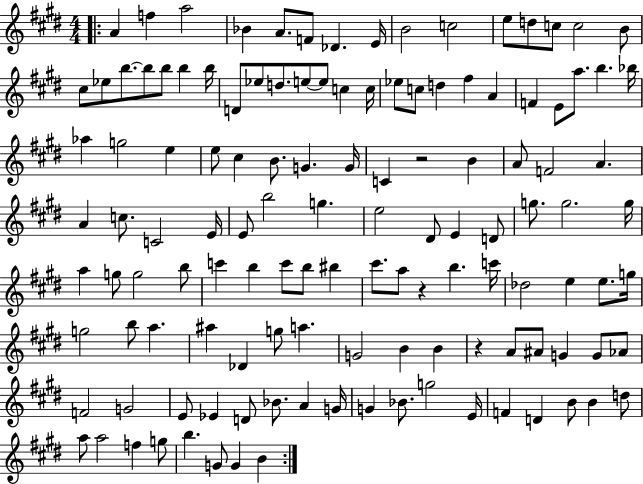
{
  \clef treble
  \numericTimeSignature
  \time 4/4
  \key e \major
  \repeat volta 2 { \bar ".|:" a'4 f''4 a''2 | bes'4 a'8. f'8 des'4. e'16 | b'2 c''2 | e''8 d''8 c''8 c''2 b'8 | \break cis''8 ees''8 b''8.~ b''8 b''8 b''4 b''16 | d'8 ees''8 d''8. e''8~ e''8 c''4 c''16 | ees''8 c''8 d''4 fis''4 a'4 | f'4 e'8 a''8. b''4. bes''16 | \break aes''4 g''2 e''4 | e''8 cis''4 b'8. g'4. g'16 | c'4 r2 b'4 | a'8 f'2 a'4. | \break a'4 c''8. c'2 e'16 | e'8 b''2 g''4. | e''2 dis'8 e'4 d'8 | g''8. g''2. g''16 | \break a''4 g''8 g''2 b''8 | c'''4 b''4 c'''8 b''8 bis''4 | cis'''8. a''8 r4 b''4. c'''16 | des''2 e''4 e''8. g''16 | \break g''2 b''8 a''4. | ais''4 des'4 g''8 a''4. | g'2 b'4 b'4 | r4 a'8 ais'8 g'4 g'8 aes'8 | \break f'2 g'2 | e'8 ees'4 d'8 bes'8. a'4 g'16 | g'4 bes'8. g''2 e'16 | f'4 d'4 b'8 b'4 d''8 | \break a''8 a''2 f''4 g''8 | b''4. g'8 g'4 b'4 | }
}